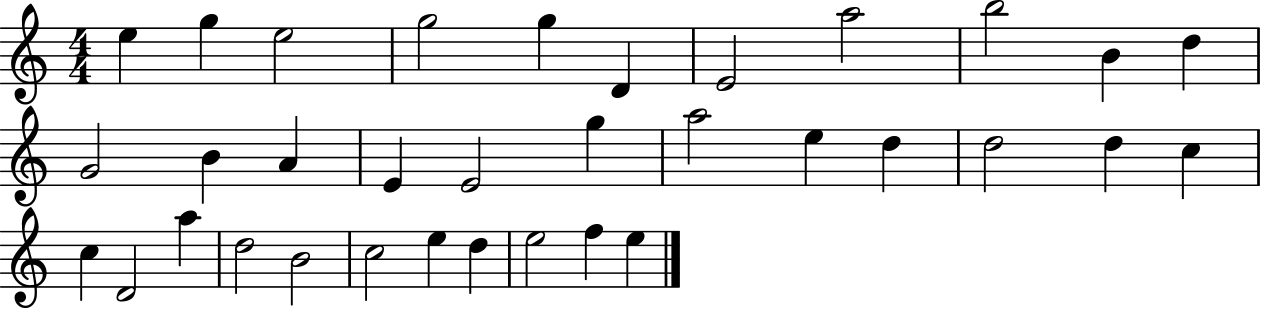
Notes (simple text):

E5/q G5/q E5/h G5/h G5/q D4/q E4/h A5/h B5/h B4/q D5/q G4/h B4/q A4/q E4/q E4/h G5/q A5/h E5/q D5/q D5/h D5/q C5/q C5/q D4/h A5/q D5/h B4/h C5/h E5/q D5/q E5/h F5/q E5/q